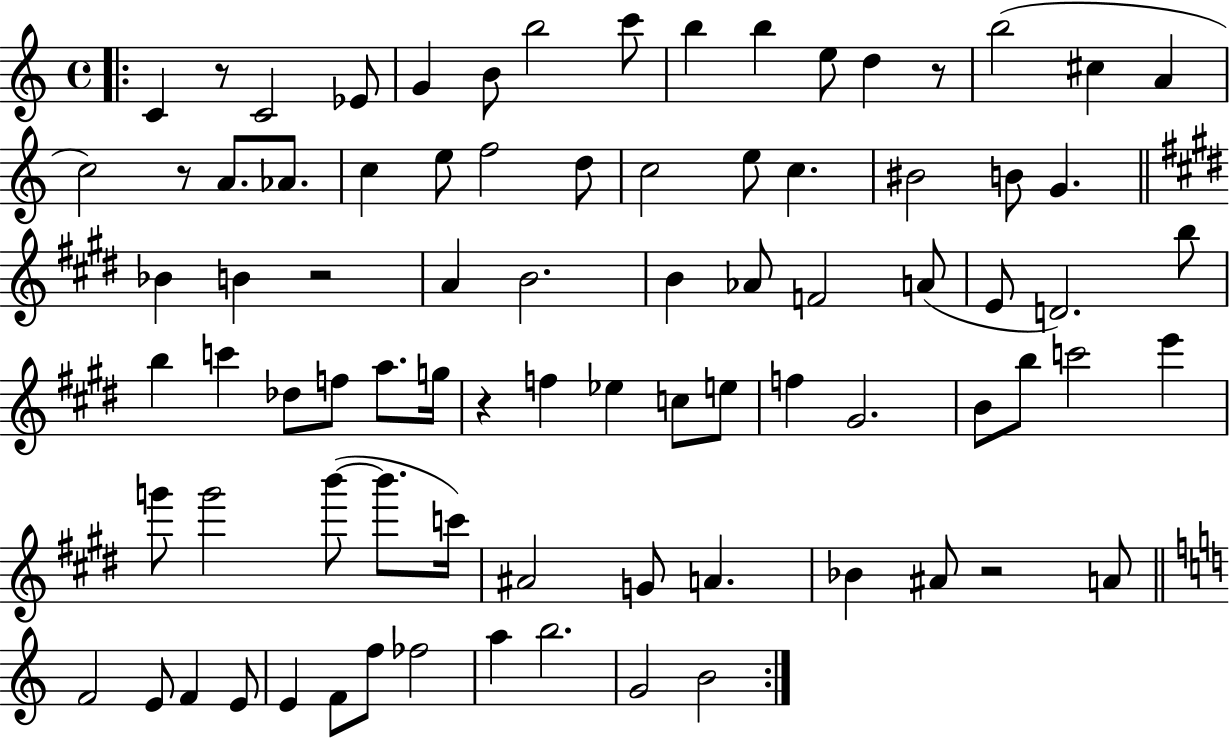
C4/q R/e C4/h Eb4/e G4/q B4/e B5/h C6/e B5/q B5/q E5/e D5/q R/e B5/h C#5/q A4/q C5/h R/e A4/e. Ab4/e. C5/q E5/e F5/h D5/e C5/h E5/e C5/q. B#4/h B4/e G4/q. Bb4/q B4/q R/h A4/q B4/h. B4/q Ab4/e F4/h A4/e E4/e D4/h. B5/e B5/q C6/q Db5/e F5/e A5/e. G5/s R/q F5/q Eb5/q C5/e E5/e F5/q G#4/h. B4/e B5/e C6/h E6/q G6/e G6/h B6/e B6/e. C6/s A#4/h G4/e A4/q. Bb4/q A#4/e R/h A4/e F4/h E4/e F4/q E4/e E4/q F4/e F5/e Fb5/h A5/q B5/h. G4/h B4/h